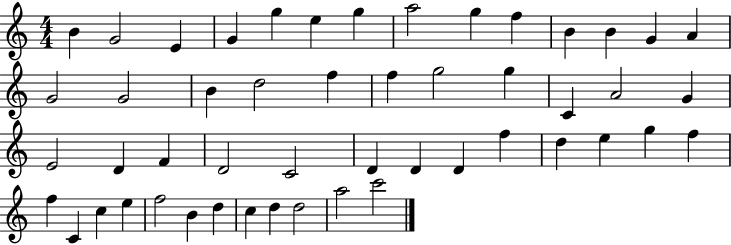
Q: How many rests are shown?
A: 0